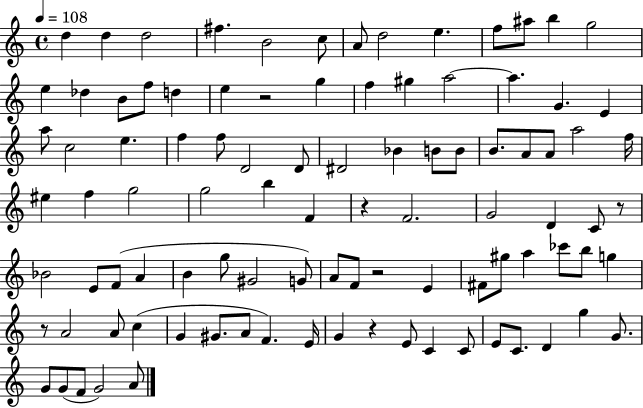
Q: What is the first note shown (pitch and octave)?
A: D5